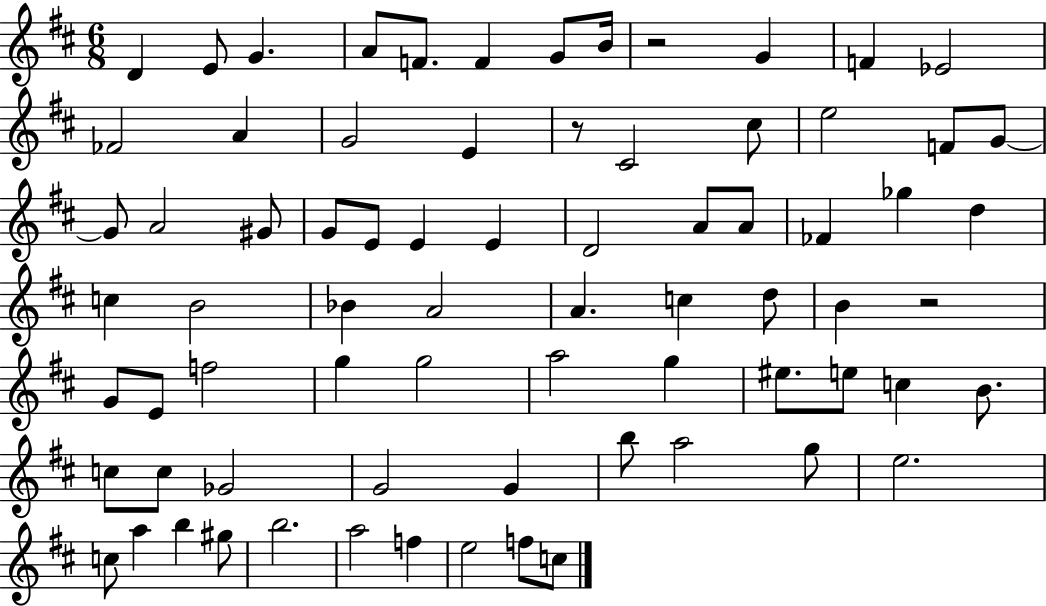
{
  \clef treble
  \numericTimeSignature
  \time 6/8
  \key d \major
  d'4 e'8 g'4. | a'8 f'8. f'4 g'8 b'16 | r2 g'4 | f'4 ees'2 | \break fes'2 a'4 | g'2 e'4 | r8 cis'2 cis''8 | e''2 f'8 g'8~ | \break g'8 a'2 gis'8 | g'8 e'8 e'4 e'4 | d'2 a'8 a'8 | fes'4 ges''4 d''4 | \break c''4 b'2 | bes'4 a'2 | a'4. c''4 d''8 | b'4 r2 | \break g'8 e'8 f''2 | g''4 g''2 | a''2 g''4 | eis''8. e''8 c''4 b'8. | \break c''8 c''8 ges'2 | g'2 g'4 | b''8 a''2 g''8 | e''2. | \break c''8 a''4 b''4 gis''8 | b''2. | a''2 f''4 | e''2 f''8 c''8 | \break \bar "|."
}